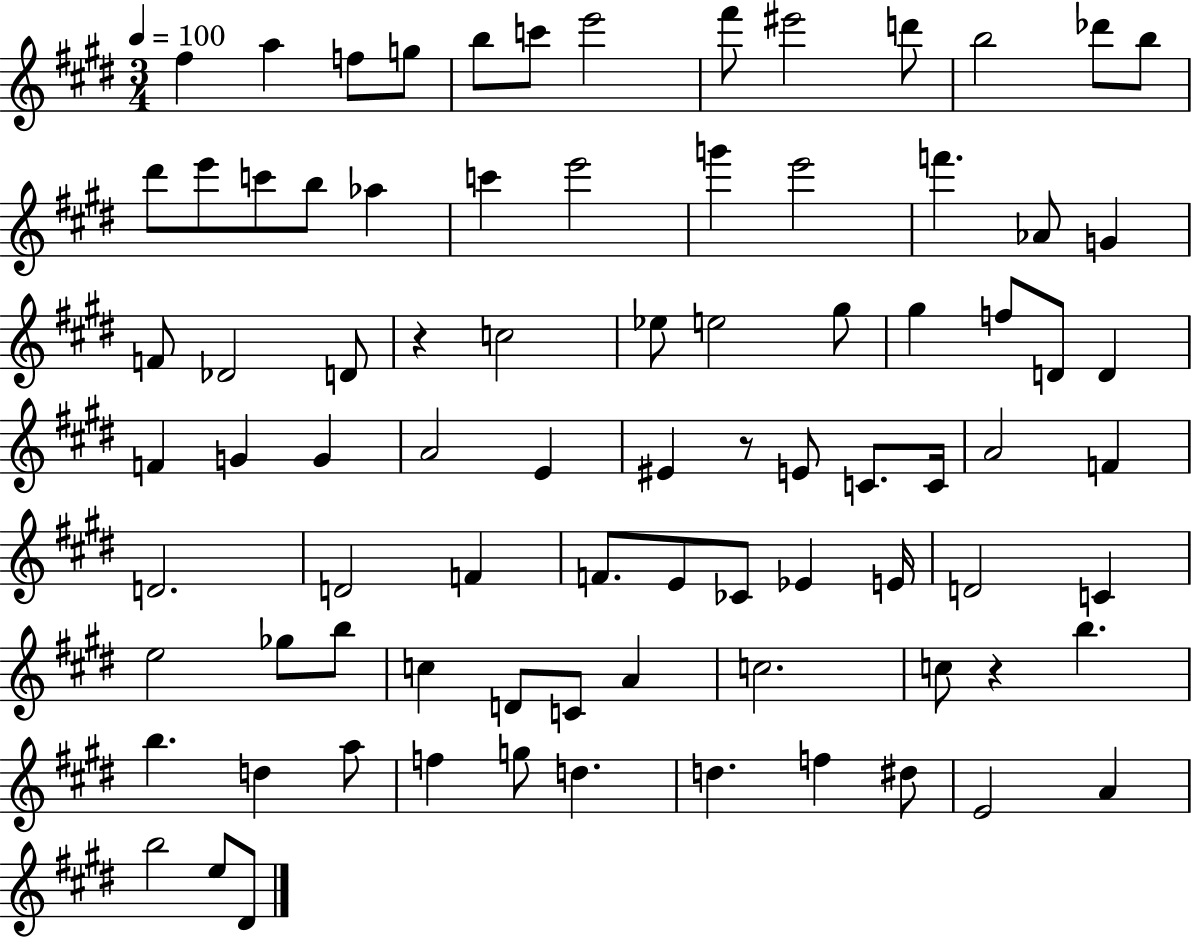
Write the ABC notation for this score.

X:1
T:
M:3/4
L:1/8
Q:1/4=100
K:E
f2 a2 =f =g | b =c' e'4 | f' ^e'4 =d' | b4 _d' b |
d' e' =c' b _a2 | =c'2 e'4 | =g'2 e'4 | =f'3 _A =G2 |
=F _D4 =D | z2 =c4 | _e =e4 g | g2 =f =D =D2 |
=F2 =G2 =G2 | A4 E2 | ^E2 z =E =C3/2 =C/2 | A4 =F2 |
=D6 | =D4 =F2 | =F3/2 E _C _E2 =E/2 | =D4 =C2 |
e4 _g b | =c2 =D =C A2 | =c6 | =c z2 b3 |
b3 =d2 a | =f2 =g =d3 | =d3 =f2 ^d | E4 A2 |
b4 e D |]